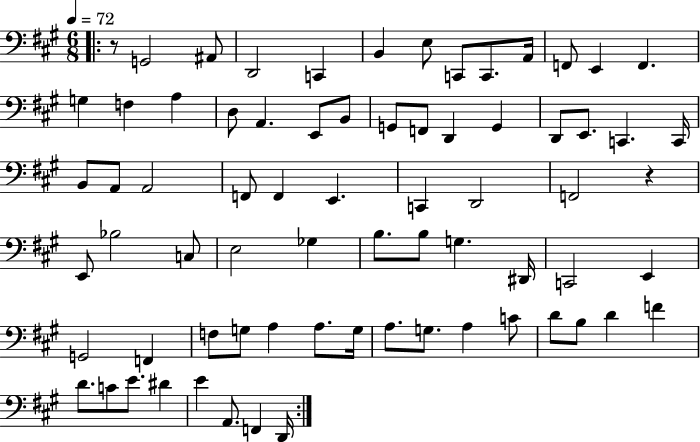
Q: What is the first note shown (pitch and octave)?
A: G2